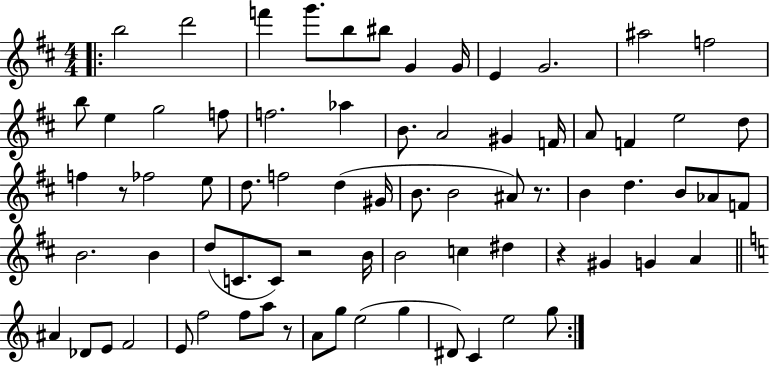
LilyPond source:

{
  \clef treble
  \numericTimeSignature
  \time 4/4
  \key d \major
  \repeat volta 2 { \bar ".|:" b''2 d'''2 | f'''4 g'''8. b''8 bis''8 g'4 g'16 | e'4 g'2. | ais''2 f''2 | \break b''8 e''4 g''2 f''8 | f''2. aes''4 | b'8. a'2 gis'4 f'16 | a'8 f'4 e''2 d''8 | \break f''4 r8 fes''2 e''8 | d''8. f''2 d''4( gis'16 | b'8. b'2 ais'8) r8. | b'4 d''4. b'8 aes'8 f'8 | \break b'2. b'4 | d''8( c'8. c'8) r2 b'16 | b'2 c''4 dis''4 | r4 gis'4 g'4 a'4 | \break \bar "||" \break \key a \minor ais'4 des'8 e'8 f'2 | e'8 f''2 f''8 a''8 r8 | a'8 g''8 e''2( g''4 | dis'8) c'4 e''2 g''8 | \break }
}